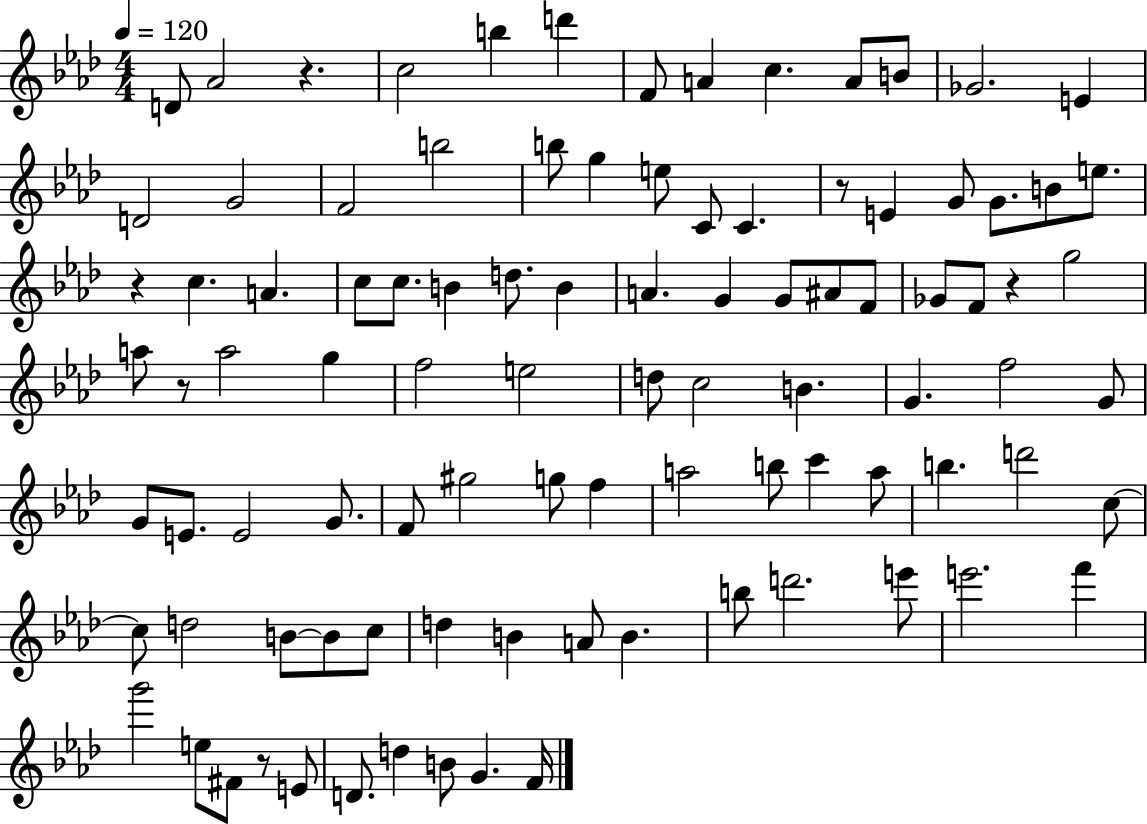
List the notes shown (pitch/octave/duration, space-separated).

D4/e Ab4/h R/q. C5/h B5/q D6/q F4/e A4/q C5/q. A4/e B4/e Gb4/h. E4/q D4/h G4/h F4/h B5/h B5/e G5/q E5/e C4/e C4/q. R/e E4/q G4/e G4/e. B4/e E5/e. R/q C5/q. A4/q. C5/e C5/e. B4/q D5/e. B4/q A4/q. G4/q G4/e A#4/e F4/e Gb4/e F4/e R/q G5/h A5/e R/e A5/h G5/q F5/h E5/h D5/e C5/h B4/q. G4/q. F5/h G4/e G4/e E4/e. E4/h G4/e. F4/e G#5/h G5/e F5/q A5/h B5/e C6/q A5/e B5/q. D6/h C5/e C5/e D5/h B4/e B4/e C5/e D5/q B4/q A4/e B4/q. B5/e D6/h. E6/e E6/h. F6/q G6/h E5/e F#4/e R/e E4/e D4/e. D5/q B4/e G4/q. F4/s